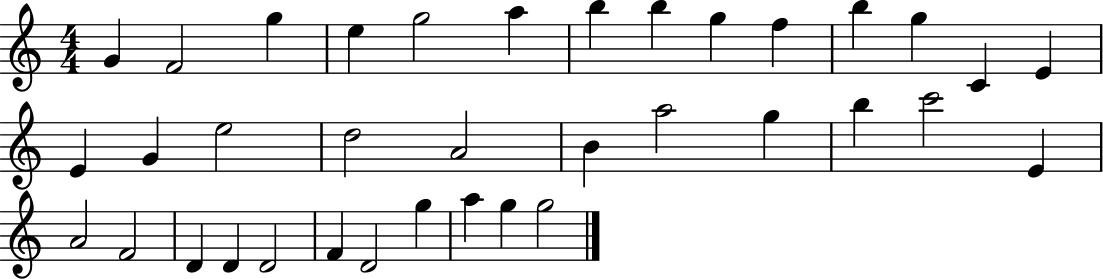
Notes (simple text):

G4/q F4/h G5/q E5/q G5/h A5/q B5/q B5/q G5/q F5/q B5/q G5/q C4/q E4/q E4/q G4/q E5/h D5/h A4/h B4/q A5/h G5/q B5/q C6/h E4/q A4/h F4/h D4/q D4/q D4/h F4/q D4/h G5/q A5/q G5/q G5/h